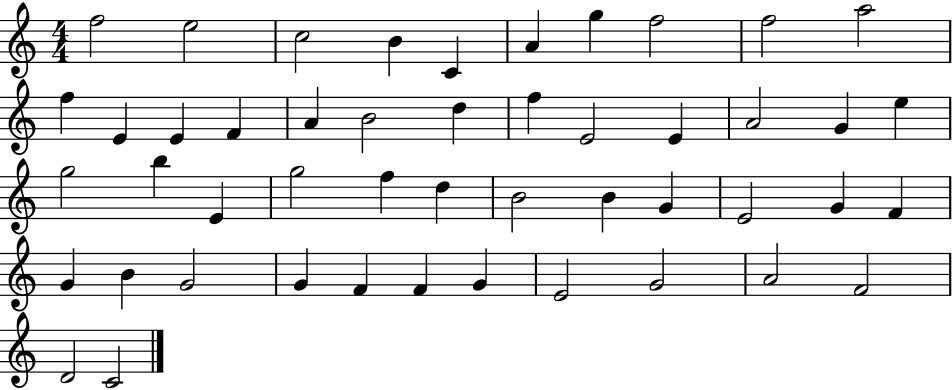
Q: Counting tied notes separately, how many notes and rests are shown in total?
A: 48